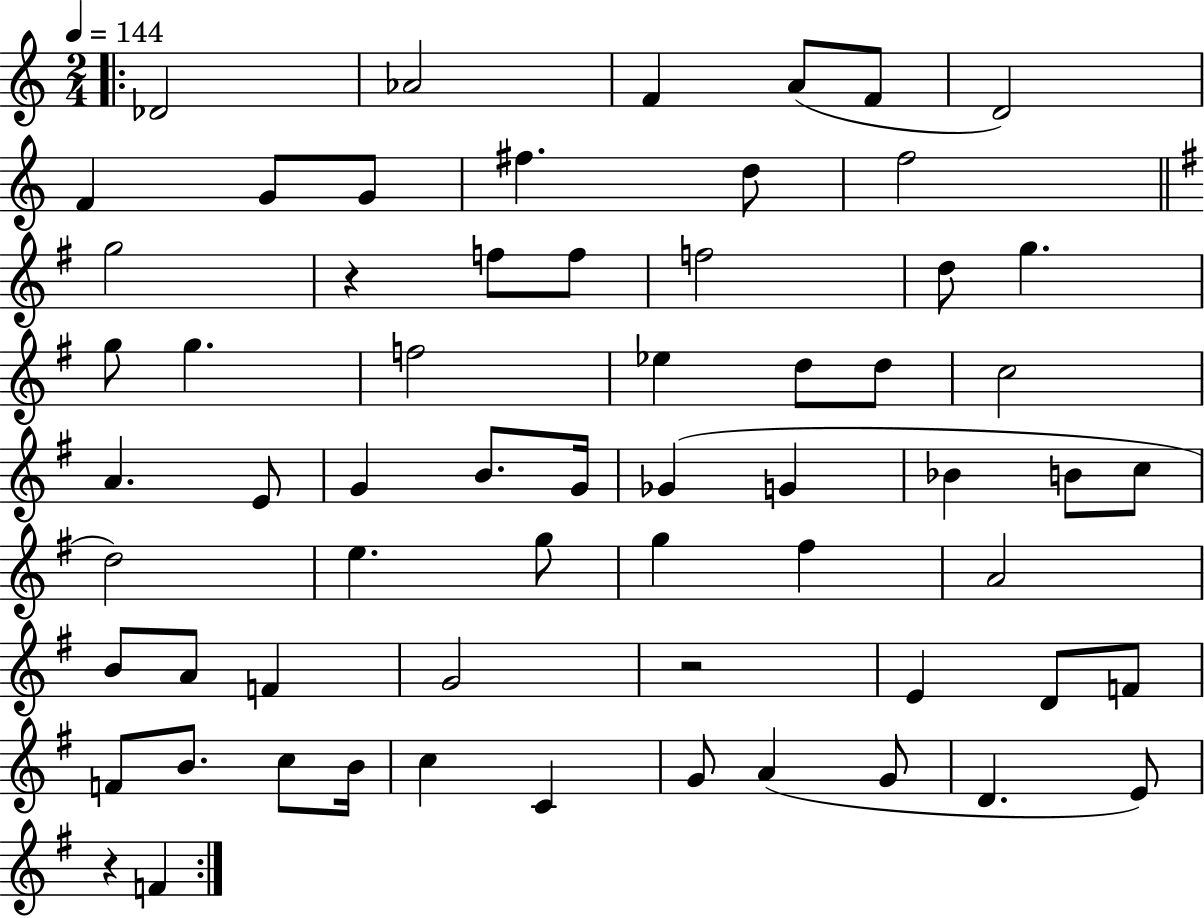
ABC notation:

X:1
T:
M:2/4
L:1/8
Q:1/4=144
K:C
|: _D4 | _A4 | F2 (A F | D4) |
F2 G G | ^f3 d | f4 ||
K:Em
g4 | z2 =f =f | =f4 | d g3 |
g g3 | =f4 | _e2 d d | c4 |
A3 E | G2 B3/2 G/2 | (_G2 =G2 | _B2 =B c |
d4) | e3 g | g2 f2 | A4 |
B A =F2 | G4 | z4 | E2 D =F |
=F B3/2 c B/2 | c2 C2 | G (A2 G | D3 E) |
z2 =F2 :|